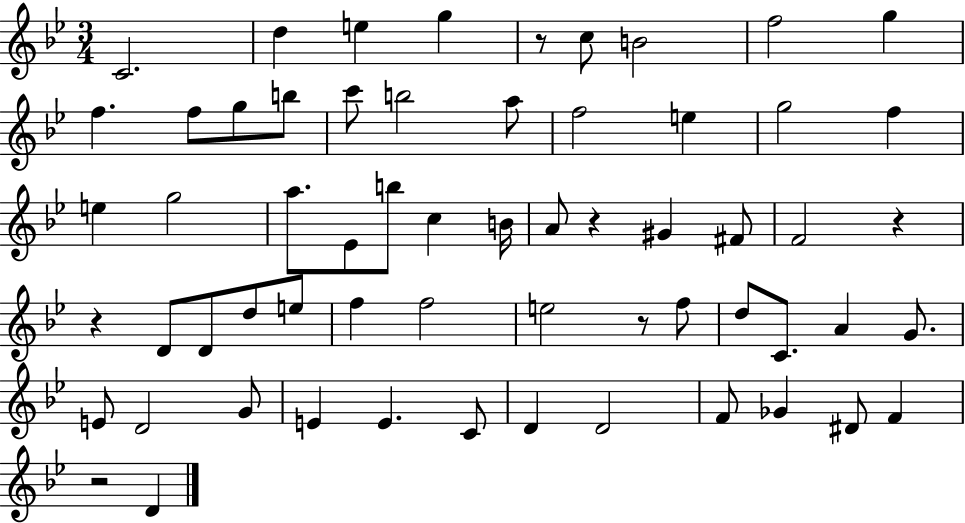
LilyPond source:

{
  \clef treble
  \numericTimeSignature
  \time 3/4
  \key bes \major
  c'2. | d''4 e''4 g''4 | r8 c''8 b'2 | f''2 g''4 | \break f''4. f''8 g''8 b''8 | c'''8 b''2 a''8 | f''2 e''4 | g''2 f''4 | \break e''4 g''2 | a''8. ees'8 b''8 c''4 b'16 | a'8 r4 gis'4 fis'8 | f'2 r4 | \break r4 d'8 d'8 d''8 e''8 | f''4 f''2 | e''2 r8 f''8 | d''8 c'8. a'4 g'8. | \break e'8 d'2 g'8 | e'4 e'4. c'8 | d'4 d'2 | f'8 ges'4 dis'8 f'4 | \break r2 d'4 | \bar "|."
}